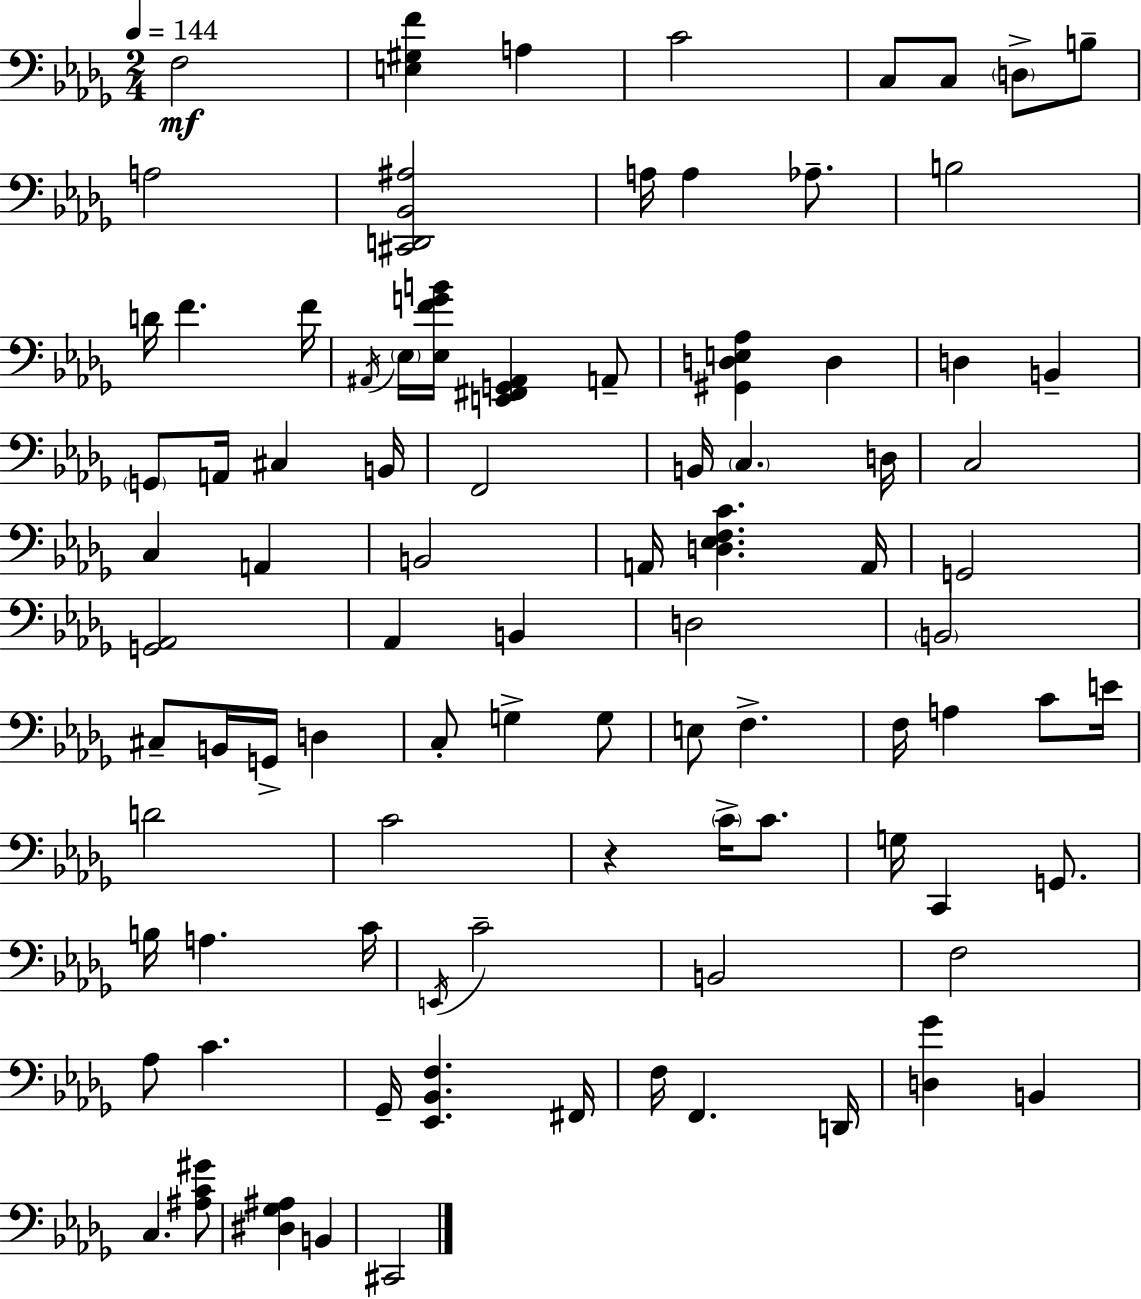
X:1
T:
M:2/4
L:1/8
Q:1/4=144
K:Bbm clef=bass
!mf!F,4 | [=E,^G,F]2 =A,2 | C4 | C, C, !accent!=D, !tenuto!=B, |
=A,4 | [^C,,=D,,B,,^A,]4 | =A,/2 =A,2 !tenuto!_A,3/2 | =B,4 |
=D/2 F3 F/2 | {/^A,,/2} E,/2 [E,F=G=B]/2 [=E,,^F,,=G,,^A,,]2 !tenuto!=A,, | [^G,,=D,=E,A,]2 =D,2 | =D,2 !tenuto!=B,,2 |
=G,, =A,,/2 ^C,2 =B,,/2 | F,,4 | =B,,/2 C,3 =D,/2 | C,4 |
C,2 =A,,2 | =B,,4 | =A,,/2 [=D,E,F,C]3 =A,,/2 | =G,,4 |
[=G,,A,,]4 | A,,2 =B,,2 | =D,4 | =B,,4 |
!tenuto!^C, =B,,/2 !accent!=G,,/2 =D,2 | .C, !accent!=G,2 =G, | =E, !accent!F,3 | F,/2 =A,2 C =E/2 |
=D4 | C4 | z2 !accent!C/2 C3/2 | =G,/2 C,,2 =G,,3/2 |
=B,/2 =A,3 C/2 | {/=E,,/2} !tenuto!C4 | =B,,4 | F,4 |
A, C3 | !tenuto!G,,/2 [E,,B,,F,]3 ^F,,/2 | F,/2 F,,3 =D,,/2 | [=D,G]2 =B,,2 |
C,3 [^A,C^G] | [^D,G,^A,]2 =B,,2 | ^C,,4 |]